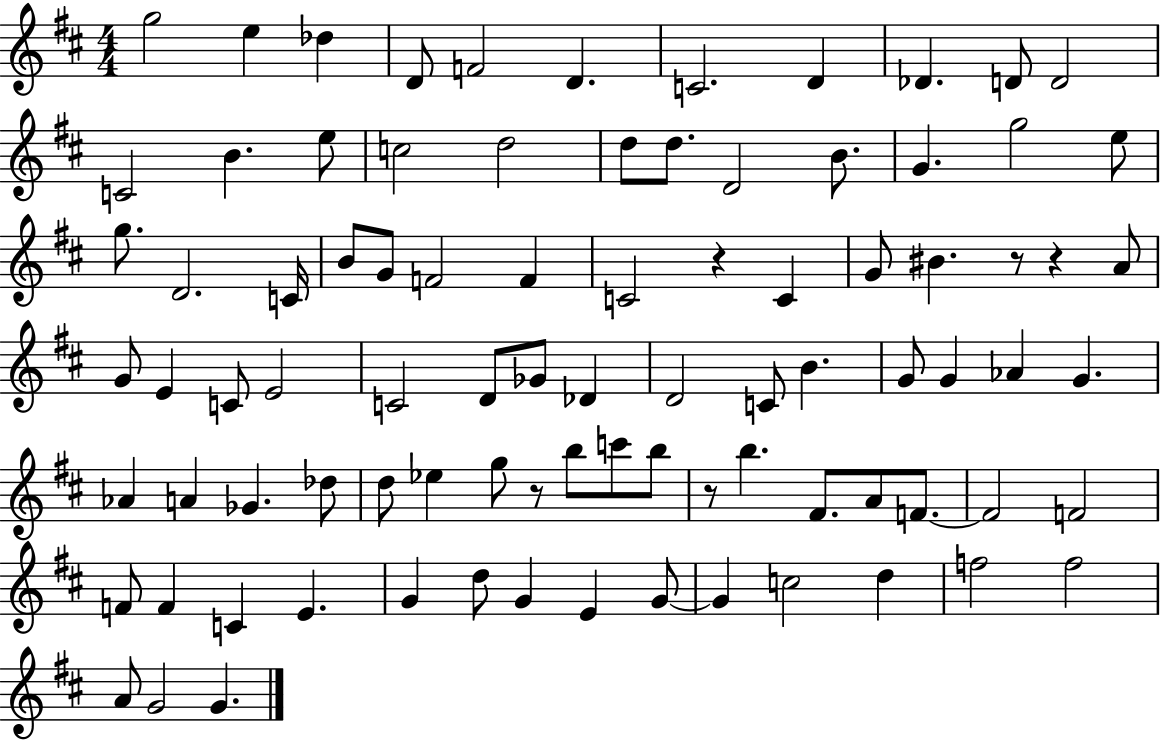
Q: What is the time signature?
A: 4/4